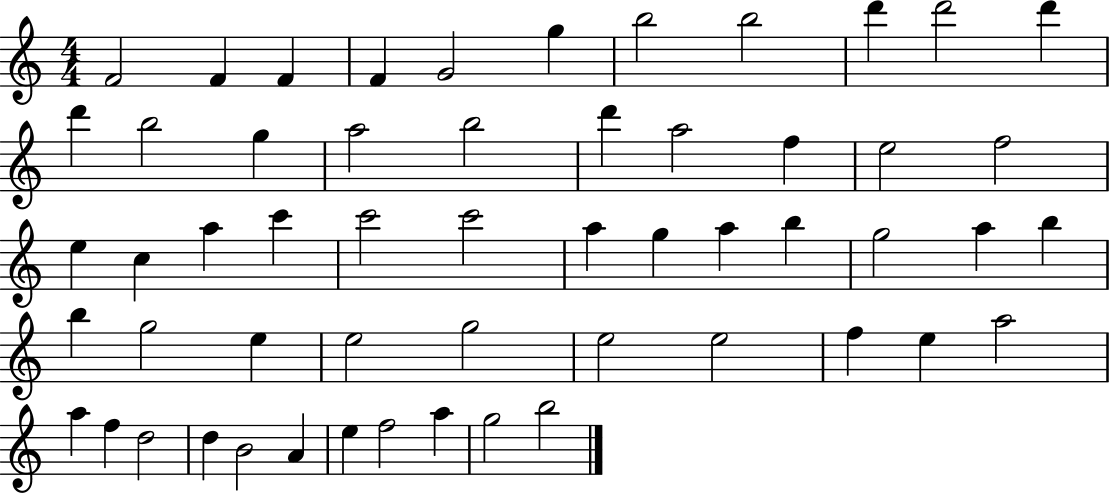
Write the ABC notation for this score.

X:1
T:
M:4/4
L:1/8
K:C
F4 F2 F2 | F2 G4 g2 | b4 b4 | d'2 d'4 d'2 |
d'2 b4 g2 | a4 b4 | d'2 a4 f2 | e4 f4 |
e2 c2 a2 c'2 | c'4 c'4 | a2 g2 a2 b2 | g4 a2 b2 |
b2 g4 e2 | e4 g4 | e4 e4 | f2 e2 a4 |
a2 f2 d4 | d2 B4 A2 | e2 f4 a2 | g4 b4 |]